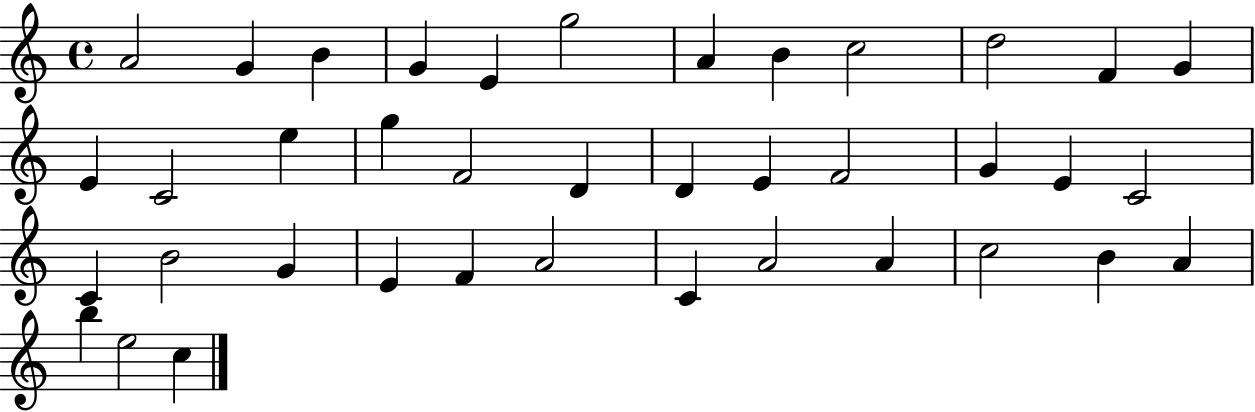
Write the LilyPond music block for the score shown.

{
  \clef treble
  \time 4/4
  \defaultTimeSignature
  \key c \major
  a'2 g'4 b'4 | g'4 e'4 g''2 | a'4 b'4 c''2 | d''2 f'4 g'4 | \break e'4 c'2 e''4 | g''4 f'2 d'4 | d'4 e'4 f'2 | g'4 e'4 c'2 | \break c'4 b'2 g'4 | e'4 f'4 a'2 | c'4 a'2 a'4 | c''2 b'4 a'4 | \break b''4 e''2 c''4 | \bar "|."
}